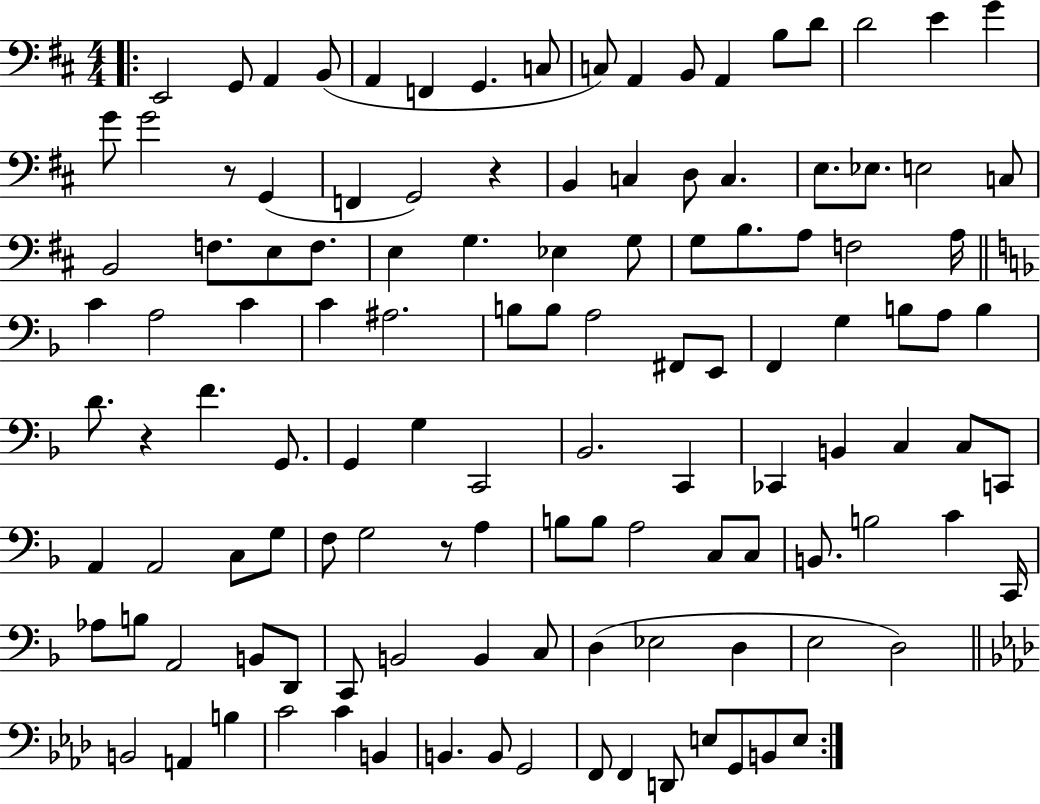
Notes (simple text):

E2/h G2/e A2/q B2/e A2/q F2/q G2/q. C3/e C3/e A2/q B2/e A2/q B3/e D4/e D4/h E4/q G4/q G4/e G4/h R/e G2/q F2/q G2/h R/q B2/q C3/q D3/e C3/q. E3/e. Eb3/e. E3/h C3/e B2/h F3/e. E3/e F3/e. E3/q G3/q. Eb3/q G3/e G3/e B3/e. A3/e F3/h A3/s C4/q A3/h C4/q C4/q A#3/h. B3/e B3/e A3/h F#2/e E2/e F2/q G3/q B3/e A3/e B3/q D4/e. R/q F4/q. G2/e. G2/q G3/q C2/h Bb2/h. C2/q Cb2/q B2/q C3/q C3/e C2/e A2/q A2/h C3/e G3/e F3/e G3/h R/e A3/q B3/e B3/e A3/h C3/e C3/e B2/e. B3/h C4/q C2/s Ab3/e B3/e A2/h B2/e D2/e C2/e B2/h B2/q C3/e D3/q Eb3/h D3/q E3/h D3/h B2/h A2/q B3/q C4/h C4/q B2/q B2/q. B2/e G2/h F2/e F2/q D2/e E3/e G2/e B2/e E3/e